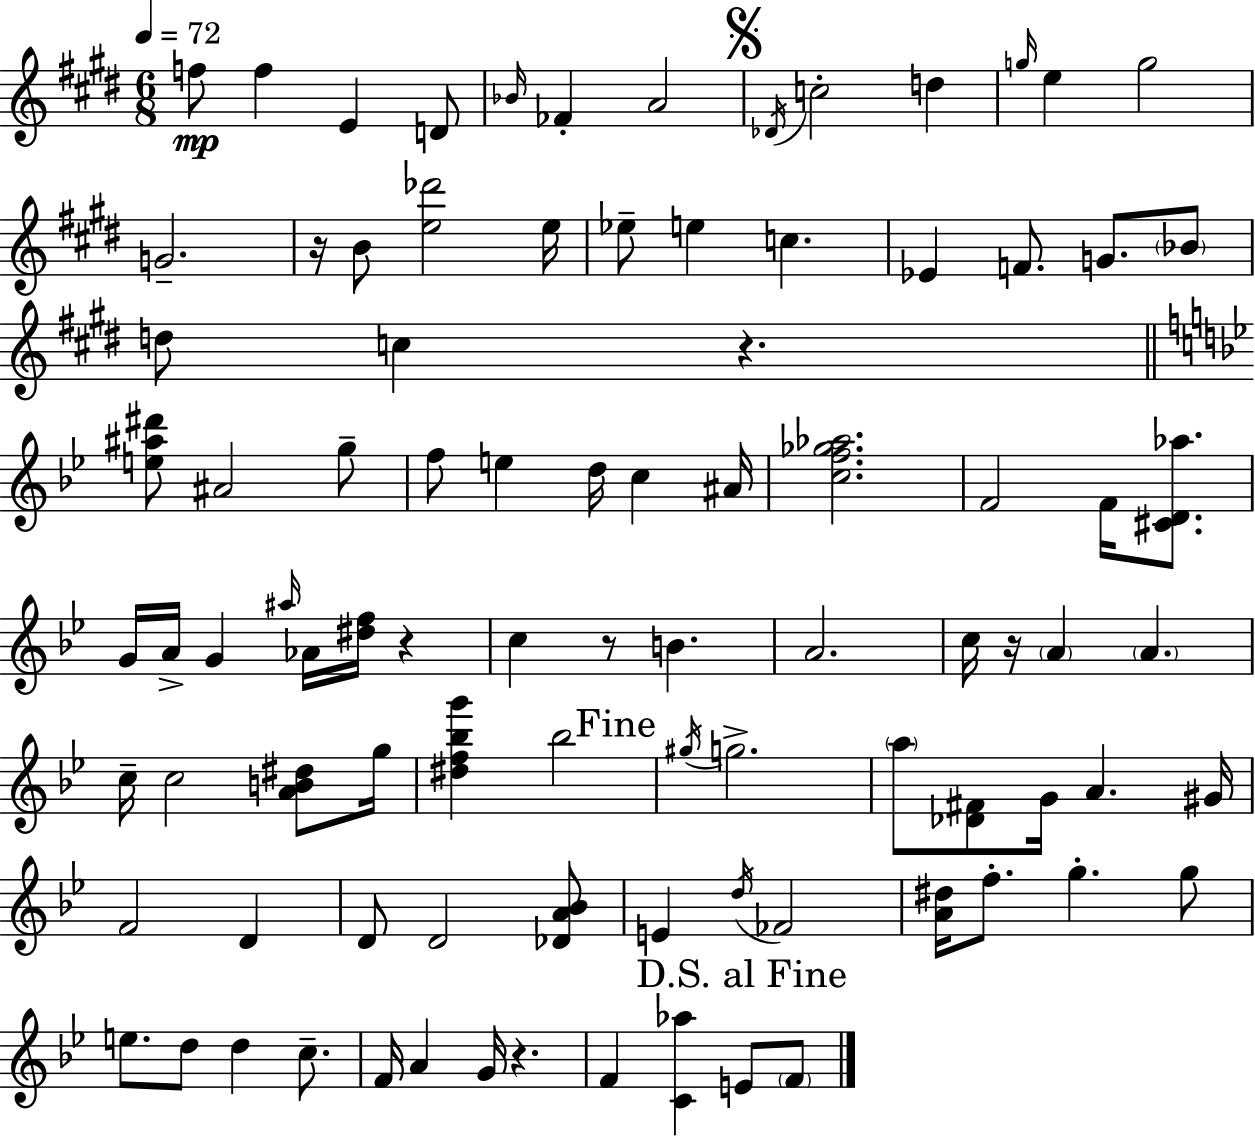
{
  \clef treble
  \numericTimeSignature
  \time 6/8
  \key e \major
  \tempo 4 = 72
  f''8\mp f''4 e'4 d'8 | \grace { bes'16 } fes'4-. a'2 | \mark \markup { \musicglyph "scripts.segno" } \acciaccatura { des'16 } c''2-. d''4 | \grace { g''16 } e''4 g''2 | \break g'2.-- | r16 b'8 <e'' des'''>2 e''16 | ees''8-- e''4 c''4. | ees'4 f'8. g'8. \parenthesize bes'8 | \break d''8 c''4 r4. | \bar "||" \break \key g \minor <e'' ais'' dis'''>8 ais'2 g''8-- | f''8 e''4 d''16 c''4 ais'16 | <c'' f'' ges'' aes''>2. | f'2 f'16 <cis' d' aes''>8. | \break g'16 a'16-> g'4 \grace { ais''16 } aes'16 <dis'' f''>16 r4 | c''4 r8 b'4. | a'2. | c''16 r16 \parenthesize a'4 \parenthesize a'4. | \break c''16-- c''2 <a' b' dis''>8 g''16 | <dis'' f'' bes'' g'''>4 bes''2 | \once \override Score.RehearsalMark.break-visibility = #begin-of-line-invisible \once \override Score.RehearsalMark.self-alignment-X = #RIGHT \mark "Fine" \acciaccatura { gis''16 } g''2.-> | \parenthesize a''8 <des' fis'>8 g'16 a'4. gis'16 | \break f'2 d'4 | d'8 d'2 <des' a' bes'>8 | e'4 \acciaccatura { d''16 } fes'2 | <a' dis''>16 f''8.-. g''4.-. g''8 | \break e''8. d''8 d''4 c''8.-- | f'16 a'4 g'16 r4. | f'4 <c' aes''>4 e'8 \parenthesize f'8 | \once \override Score.RehearsalMark.break-visibility = #begin-of-line-invisible \once \override Score.RehearsalMark.self-alignment-X = #RIGHT \mark "D.S. al Fine" \bar "|."
}